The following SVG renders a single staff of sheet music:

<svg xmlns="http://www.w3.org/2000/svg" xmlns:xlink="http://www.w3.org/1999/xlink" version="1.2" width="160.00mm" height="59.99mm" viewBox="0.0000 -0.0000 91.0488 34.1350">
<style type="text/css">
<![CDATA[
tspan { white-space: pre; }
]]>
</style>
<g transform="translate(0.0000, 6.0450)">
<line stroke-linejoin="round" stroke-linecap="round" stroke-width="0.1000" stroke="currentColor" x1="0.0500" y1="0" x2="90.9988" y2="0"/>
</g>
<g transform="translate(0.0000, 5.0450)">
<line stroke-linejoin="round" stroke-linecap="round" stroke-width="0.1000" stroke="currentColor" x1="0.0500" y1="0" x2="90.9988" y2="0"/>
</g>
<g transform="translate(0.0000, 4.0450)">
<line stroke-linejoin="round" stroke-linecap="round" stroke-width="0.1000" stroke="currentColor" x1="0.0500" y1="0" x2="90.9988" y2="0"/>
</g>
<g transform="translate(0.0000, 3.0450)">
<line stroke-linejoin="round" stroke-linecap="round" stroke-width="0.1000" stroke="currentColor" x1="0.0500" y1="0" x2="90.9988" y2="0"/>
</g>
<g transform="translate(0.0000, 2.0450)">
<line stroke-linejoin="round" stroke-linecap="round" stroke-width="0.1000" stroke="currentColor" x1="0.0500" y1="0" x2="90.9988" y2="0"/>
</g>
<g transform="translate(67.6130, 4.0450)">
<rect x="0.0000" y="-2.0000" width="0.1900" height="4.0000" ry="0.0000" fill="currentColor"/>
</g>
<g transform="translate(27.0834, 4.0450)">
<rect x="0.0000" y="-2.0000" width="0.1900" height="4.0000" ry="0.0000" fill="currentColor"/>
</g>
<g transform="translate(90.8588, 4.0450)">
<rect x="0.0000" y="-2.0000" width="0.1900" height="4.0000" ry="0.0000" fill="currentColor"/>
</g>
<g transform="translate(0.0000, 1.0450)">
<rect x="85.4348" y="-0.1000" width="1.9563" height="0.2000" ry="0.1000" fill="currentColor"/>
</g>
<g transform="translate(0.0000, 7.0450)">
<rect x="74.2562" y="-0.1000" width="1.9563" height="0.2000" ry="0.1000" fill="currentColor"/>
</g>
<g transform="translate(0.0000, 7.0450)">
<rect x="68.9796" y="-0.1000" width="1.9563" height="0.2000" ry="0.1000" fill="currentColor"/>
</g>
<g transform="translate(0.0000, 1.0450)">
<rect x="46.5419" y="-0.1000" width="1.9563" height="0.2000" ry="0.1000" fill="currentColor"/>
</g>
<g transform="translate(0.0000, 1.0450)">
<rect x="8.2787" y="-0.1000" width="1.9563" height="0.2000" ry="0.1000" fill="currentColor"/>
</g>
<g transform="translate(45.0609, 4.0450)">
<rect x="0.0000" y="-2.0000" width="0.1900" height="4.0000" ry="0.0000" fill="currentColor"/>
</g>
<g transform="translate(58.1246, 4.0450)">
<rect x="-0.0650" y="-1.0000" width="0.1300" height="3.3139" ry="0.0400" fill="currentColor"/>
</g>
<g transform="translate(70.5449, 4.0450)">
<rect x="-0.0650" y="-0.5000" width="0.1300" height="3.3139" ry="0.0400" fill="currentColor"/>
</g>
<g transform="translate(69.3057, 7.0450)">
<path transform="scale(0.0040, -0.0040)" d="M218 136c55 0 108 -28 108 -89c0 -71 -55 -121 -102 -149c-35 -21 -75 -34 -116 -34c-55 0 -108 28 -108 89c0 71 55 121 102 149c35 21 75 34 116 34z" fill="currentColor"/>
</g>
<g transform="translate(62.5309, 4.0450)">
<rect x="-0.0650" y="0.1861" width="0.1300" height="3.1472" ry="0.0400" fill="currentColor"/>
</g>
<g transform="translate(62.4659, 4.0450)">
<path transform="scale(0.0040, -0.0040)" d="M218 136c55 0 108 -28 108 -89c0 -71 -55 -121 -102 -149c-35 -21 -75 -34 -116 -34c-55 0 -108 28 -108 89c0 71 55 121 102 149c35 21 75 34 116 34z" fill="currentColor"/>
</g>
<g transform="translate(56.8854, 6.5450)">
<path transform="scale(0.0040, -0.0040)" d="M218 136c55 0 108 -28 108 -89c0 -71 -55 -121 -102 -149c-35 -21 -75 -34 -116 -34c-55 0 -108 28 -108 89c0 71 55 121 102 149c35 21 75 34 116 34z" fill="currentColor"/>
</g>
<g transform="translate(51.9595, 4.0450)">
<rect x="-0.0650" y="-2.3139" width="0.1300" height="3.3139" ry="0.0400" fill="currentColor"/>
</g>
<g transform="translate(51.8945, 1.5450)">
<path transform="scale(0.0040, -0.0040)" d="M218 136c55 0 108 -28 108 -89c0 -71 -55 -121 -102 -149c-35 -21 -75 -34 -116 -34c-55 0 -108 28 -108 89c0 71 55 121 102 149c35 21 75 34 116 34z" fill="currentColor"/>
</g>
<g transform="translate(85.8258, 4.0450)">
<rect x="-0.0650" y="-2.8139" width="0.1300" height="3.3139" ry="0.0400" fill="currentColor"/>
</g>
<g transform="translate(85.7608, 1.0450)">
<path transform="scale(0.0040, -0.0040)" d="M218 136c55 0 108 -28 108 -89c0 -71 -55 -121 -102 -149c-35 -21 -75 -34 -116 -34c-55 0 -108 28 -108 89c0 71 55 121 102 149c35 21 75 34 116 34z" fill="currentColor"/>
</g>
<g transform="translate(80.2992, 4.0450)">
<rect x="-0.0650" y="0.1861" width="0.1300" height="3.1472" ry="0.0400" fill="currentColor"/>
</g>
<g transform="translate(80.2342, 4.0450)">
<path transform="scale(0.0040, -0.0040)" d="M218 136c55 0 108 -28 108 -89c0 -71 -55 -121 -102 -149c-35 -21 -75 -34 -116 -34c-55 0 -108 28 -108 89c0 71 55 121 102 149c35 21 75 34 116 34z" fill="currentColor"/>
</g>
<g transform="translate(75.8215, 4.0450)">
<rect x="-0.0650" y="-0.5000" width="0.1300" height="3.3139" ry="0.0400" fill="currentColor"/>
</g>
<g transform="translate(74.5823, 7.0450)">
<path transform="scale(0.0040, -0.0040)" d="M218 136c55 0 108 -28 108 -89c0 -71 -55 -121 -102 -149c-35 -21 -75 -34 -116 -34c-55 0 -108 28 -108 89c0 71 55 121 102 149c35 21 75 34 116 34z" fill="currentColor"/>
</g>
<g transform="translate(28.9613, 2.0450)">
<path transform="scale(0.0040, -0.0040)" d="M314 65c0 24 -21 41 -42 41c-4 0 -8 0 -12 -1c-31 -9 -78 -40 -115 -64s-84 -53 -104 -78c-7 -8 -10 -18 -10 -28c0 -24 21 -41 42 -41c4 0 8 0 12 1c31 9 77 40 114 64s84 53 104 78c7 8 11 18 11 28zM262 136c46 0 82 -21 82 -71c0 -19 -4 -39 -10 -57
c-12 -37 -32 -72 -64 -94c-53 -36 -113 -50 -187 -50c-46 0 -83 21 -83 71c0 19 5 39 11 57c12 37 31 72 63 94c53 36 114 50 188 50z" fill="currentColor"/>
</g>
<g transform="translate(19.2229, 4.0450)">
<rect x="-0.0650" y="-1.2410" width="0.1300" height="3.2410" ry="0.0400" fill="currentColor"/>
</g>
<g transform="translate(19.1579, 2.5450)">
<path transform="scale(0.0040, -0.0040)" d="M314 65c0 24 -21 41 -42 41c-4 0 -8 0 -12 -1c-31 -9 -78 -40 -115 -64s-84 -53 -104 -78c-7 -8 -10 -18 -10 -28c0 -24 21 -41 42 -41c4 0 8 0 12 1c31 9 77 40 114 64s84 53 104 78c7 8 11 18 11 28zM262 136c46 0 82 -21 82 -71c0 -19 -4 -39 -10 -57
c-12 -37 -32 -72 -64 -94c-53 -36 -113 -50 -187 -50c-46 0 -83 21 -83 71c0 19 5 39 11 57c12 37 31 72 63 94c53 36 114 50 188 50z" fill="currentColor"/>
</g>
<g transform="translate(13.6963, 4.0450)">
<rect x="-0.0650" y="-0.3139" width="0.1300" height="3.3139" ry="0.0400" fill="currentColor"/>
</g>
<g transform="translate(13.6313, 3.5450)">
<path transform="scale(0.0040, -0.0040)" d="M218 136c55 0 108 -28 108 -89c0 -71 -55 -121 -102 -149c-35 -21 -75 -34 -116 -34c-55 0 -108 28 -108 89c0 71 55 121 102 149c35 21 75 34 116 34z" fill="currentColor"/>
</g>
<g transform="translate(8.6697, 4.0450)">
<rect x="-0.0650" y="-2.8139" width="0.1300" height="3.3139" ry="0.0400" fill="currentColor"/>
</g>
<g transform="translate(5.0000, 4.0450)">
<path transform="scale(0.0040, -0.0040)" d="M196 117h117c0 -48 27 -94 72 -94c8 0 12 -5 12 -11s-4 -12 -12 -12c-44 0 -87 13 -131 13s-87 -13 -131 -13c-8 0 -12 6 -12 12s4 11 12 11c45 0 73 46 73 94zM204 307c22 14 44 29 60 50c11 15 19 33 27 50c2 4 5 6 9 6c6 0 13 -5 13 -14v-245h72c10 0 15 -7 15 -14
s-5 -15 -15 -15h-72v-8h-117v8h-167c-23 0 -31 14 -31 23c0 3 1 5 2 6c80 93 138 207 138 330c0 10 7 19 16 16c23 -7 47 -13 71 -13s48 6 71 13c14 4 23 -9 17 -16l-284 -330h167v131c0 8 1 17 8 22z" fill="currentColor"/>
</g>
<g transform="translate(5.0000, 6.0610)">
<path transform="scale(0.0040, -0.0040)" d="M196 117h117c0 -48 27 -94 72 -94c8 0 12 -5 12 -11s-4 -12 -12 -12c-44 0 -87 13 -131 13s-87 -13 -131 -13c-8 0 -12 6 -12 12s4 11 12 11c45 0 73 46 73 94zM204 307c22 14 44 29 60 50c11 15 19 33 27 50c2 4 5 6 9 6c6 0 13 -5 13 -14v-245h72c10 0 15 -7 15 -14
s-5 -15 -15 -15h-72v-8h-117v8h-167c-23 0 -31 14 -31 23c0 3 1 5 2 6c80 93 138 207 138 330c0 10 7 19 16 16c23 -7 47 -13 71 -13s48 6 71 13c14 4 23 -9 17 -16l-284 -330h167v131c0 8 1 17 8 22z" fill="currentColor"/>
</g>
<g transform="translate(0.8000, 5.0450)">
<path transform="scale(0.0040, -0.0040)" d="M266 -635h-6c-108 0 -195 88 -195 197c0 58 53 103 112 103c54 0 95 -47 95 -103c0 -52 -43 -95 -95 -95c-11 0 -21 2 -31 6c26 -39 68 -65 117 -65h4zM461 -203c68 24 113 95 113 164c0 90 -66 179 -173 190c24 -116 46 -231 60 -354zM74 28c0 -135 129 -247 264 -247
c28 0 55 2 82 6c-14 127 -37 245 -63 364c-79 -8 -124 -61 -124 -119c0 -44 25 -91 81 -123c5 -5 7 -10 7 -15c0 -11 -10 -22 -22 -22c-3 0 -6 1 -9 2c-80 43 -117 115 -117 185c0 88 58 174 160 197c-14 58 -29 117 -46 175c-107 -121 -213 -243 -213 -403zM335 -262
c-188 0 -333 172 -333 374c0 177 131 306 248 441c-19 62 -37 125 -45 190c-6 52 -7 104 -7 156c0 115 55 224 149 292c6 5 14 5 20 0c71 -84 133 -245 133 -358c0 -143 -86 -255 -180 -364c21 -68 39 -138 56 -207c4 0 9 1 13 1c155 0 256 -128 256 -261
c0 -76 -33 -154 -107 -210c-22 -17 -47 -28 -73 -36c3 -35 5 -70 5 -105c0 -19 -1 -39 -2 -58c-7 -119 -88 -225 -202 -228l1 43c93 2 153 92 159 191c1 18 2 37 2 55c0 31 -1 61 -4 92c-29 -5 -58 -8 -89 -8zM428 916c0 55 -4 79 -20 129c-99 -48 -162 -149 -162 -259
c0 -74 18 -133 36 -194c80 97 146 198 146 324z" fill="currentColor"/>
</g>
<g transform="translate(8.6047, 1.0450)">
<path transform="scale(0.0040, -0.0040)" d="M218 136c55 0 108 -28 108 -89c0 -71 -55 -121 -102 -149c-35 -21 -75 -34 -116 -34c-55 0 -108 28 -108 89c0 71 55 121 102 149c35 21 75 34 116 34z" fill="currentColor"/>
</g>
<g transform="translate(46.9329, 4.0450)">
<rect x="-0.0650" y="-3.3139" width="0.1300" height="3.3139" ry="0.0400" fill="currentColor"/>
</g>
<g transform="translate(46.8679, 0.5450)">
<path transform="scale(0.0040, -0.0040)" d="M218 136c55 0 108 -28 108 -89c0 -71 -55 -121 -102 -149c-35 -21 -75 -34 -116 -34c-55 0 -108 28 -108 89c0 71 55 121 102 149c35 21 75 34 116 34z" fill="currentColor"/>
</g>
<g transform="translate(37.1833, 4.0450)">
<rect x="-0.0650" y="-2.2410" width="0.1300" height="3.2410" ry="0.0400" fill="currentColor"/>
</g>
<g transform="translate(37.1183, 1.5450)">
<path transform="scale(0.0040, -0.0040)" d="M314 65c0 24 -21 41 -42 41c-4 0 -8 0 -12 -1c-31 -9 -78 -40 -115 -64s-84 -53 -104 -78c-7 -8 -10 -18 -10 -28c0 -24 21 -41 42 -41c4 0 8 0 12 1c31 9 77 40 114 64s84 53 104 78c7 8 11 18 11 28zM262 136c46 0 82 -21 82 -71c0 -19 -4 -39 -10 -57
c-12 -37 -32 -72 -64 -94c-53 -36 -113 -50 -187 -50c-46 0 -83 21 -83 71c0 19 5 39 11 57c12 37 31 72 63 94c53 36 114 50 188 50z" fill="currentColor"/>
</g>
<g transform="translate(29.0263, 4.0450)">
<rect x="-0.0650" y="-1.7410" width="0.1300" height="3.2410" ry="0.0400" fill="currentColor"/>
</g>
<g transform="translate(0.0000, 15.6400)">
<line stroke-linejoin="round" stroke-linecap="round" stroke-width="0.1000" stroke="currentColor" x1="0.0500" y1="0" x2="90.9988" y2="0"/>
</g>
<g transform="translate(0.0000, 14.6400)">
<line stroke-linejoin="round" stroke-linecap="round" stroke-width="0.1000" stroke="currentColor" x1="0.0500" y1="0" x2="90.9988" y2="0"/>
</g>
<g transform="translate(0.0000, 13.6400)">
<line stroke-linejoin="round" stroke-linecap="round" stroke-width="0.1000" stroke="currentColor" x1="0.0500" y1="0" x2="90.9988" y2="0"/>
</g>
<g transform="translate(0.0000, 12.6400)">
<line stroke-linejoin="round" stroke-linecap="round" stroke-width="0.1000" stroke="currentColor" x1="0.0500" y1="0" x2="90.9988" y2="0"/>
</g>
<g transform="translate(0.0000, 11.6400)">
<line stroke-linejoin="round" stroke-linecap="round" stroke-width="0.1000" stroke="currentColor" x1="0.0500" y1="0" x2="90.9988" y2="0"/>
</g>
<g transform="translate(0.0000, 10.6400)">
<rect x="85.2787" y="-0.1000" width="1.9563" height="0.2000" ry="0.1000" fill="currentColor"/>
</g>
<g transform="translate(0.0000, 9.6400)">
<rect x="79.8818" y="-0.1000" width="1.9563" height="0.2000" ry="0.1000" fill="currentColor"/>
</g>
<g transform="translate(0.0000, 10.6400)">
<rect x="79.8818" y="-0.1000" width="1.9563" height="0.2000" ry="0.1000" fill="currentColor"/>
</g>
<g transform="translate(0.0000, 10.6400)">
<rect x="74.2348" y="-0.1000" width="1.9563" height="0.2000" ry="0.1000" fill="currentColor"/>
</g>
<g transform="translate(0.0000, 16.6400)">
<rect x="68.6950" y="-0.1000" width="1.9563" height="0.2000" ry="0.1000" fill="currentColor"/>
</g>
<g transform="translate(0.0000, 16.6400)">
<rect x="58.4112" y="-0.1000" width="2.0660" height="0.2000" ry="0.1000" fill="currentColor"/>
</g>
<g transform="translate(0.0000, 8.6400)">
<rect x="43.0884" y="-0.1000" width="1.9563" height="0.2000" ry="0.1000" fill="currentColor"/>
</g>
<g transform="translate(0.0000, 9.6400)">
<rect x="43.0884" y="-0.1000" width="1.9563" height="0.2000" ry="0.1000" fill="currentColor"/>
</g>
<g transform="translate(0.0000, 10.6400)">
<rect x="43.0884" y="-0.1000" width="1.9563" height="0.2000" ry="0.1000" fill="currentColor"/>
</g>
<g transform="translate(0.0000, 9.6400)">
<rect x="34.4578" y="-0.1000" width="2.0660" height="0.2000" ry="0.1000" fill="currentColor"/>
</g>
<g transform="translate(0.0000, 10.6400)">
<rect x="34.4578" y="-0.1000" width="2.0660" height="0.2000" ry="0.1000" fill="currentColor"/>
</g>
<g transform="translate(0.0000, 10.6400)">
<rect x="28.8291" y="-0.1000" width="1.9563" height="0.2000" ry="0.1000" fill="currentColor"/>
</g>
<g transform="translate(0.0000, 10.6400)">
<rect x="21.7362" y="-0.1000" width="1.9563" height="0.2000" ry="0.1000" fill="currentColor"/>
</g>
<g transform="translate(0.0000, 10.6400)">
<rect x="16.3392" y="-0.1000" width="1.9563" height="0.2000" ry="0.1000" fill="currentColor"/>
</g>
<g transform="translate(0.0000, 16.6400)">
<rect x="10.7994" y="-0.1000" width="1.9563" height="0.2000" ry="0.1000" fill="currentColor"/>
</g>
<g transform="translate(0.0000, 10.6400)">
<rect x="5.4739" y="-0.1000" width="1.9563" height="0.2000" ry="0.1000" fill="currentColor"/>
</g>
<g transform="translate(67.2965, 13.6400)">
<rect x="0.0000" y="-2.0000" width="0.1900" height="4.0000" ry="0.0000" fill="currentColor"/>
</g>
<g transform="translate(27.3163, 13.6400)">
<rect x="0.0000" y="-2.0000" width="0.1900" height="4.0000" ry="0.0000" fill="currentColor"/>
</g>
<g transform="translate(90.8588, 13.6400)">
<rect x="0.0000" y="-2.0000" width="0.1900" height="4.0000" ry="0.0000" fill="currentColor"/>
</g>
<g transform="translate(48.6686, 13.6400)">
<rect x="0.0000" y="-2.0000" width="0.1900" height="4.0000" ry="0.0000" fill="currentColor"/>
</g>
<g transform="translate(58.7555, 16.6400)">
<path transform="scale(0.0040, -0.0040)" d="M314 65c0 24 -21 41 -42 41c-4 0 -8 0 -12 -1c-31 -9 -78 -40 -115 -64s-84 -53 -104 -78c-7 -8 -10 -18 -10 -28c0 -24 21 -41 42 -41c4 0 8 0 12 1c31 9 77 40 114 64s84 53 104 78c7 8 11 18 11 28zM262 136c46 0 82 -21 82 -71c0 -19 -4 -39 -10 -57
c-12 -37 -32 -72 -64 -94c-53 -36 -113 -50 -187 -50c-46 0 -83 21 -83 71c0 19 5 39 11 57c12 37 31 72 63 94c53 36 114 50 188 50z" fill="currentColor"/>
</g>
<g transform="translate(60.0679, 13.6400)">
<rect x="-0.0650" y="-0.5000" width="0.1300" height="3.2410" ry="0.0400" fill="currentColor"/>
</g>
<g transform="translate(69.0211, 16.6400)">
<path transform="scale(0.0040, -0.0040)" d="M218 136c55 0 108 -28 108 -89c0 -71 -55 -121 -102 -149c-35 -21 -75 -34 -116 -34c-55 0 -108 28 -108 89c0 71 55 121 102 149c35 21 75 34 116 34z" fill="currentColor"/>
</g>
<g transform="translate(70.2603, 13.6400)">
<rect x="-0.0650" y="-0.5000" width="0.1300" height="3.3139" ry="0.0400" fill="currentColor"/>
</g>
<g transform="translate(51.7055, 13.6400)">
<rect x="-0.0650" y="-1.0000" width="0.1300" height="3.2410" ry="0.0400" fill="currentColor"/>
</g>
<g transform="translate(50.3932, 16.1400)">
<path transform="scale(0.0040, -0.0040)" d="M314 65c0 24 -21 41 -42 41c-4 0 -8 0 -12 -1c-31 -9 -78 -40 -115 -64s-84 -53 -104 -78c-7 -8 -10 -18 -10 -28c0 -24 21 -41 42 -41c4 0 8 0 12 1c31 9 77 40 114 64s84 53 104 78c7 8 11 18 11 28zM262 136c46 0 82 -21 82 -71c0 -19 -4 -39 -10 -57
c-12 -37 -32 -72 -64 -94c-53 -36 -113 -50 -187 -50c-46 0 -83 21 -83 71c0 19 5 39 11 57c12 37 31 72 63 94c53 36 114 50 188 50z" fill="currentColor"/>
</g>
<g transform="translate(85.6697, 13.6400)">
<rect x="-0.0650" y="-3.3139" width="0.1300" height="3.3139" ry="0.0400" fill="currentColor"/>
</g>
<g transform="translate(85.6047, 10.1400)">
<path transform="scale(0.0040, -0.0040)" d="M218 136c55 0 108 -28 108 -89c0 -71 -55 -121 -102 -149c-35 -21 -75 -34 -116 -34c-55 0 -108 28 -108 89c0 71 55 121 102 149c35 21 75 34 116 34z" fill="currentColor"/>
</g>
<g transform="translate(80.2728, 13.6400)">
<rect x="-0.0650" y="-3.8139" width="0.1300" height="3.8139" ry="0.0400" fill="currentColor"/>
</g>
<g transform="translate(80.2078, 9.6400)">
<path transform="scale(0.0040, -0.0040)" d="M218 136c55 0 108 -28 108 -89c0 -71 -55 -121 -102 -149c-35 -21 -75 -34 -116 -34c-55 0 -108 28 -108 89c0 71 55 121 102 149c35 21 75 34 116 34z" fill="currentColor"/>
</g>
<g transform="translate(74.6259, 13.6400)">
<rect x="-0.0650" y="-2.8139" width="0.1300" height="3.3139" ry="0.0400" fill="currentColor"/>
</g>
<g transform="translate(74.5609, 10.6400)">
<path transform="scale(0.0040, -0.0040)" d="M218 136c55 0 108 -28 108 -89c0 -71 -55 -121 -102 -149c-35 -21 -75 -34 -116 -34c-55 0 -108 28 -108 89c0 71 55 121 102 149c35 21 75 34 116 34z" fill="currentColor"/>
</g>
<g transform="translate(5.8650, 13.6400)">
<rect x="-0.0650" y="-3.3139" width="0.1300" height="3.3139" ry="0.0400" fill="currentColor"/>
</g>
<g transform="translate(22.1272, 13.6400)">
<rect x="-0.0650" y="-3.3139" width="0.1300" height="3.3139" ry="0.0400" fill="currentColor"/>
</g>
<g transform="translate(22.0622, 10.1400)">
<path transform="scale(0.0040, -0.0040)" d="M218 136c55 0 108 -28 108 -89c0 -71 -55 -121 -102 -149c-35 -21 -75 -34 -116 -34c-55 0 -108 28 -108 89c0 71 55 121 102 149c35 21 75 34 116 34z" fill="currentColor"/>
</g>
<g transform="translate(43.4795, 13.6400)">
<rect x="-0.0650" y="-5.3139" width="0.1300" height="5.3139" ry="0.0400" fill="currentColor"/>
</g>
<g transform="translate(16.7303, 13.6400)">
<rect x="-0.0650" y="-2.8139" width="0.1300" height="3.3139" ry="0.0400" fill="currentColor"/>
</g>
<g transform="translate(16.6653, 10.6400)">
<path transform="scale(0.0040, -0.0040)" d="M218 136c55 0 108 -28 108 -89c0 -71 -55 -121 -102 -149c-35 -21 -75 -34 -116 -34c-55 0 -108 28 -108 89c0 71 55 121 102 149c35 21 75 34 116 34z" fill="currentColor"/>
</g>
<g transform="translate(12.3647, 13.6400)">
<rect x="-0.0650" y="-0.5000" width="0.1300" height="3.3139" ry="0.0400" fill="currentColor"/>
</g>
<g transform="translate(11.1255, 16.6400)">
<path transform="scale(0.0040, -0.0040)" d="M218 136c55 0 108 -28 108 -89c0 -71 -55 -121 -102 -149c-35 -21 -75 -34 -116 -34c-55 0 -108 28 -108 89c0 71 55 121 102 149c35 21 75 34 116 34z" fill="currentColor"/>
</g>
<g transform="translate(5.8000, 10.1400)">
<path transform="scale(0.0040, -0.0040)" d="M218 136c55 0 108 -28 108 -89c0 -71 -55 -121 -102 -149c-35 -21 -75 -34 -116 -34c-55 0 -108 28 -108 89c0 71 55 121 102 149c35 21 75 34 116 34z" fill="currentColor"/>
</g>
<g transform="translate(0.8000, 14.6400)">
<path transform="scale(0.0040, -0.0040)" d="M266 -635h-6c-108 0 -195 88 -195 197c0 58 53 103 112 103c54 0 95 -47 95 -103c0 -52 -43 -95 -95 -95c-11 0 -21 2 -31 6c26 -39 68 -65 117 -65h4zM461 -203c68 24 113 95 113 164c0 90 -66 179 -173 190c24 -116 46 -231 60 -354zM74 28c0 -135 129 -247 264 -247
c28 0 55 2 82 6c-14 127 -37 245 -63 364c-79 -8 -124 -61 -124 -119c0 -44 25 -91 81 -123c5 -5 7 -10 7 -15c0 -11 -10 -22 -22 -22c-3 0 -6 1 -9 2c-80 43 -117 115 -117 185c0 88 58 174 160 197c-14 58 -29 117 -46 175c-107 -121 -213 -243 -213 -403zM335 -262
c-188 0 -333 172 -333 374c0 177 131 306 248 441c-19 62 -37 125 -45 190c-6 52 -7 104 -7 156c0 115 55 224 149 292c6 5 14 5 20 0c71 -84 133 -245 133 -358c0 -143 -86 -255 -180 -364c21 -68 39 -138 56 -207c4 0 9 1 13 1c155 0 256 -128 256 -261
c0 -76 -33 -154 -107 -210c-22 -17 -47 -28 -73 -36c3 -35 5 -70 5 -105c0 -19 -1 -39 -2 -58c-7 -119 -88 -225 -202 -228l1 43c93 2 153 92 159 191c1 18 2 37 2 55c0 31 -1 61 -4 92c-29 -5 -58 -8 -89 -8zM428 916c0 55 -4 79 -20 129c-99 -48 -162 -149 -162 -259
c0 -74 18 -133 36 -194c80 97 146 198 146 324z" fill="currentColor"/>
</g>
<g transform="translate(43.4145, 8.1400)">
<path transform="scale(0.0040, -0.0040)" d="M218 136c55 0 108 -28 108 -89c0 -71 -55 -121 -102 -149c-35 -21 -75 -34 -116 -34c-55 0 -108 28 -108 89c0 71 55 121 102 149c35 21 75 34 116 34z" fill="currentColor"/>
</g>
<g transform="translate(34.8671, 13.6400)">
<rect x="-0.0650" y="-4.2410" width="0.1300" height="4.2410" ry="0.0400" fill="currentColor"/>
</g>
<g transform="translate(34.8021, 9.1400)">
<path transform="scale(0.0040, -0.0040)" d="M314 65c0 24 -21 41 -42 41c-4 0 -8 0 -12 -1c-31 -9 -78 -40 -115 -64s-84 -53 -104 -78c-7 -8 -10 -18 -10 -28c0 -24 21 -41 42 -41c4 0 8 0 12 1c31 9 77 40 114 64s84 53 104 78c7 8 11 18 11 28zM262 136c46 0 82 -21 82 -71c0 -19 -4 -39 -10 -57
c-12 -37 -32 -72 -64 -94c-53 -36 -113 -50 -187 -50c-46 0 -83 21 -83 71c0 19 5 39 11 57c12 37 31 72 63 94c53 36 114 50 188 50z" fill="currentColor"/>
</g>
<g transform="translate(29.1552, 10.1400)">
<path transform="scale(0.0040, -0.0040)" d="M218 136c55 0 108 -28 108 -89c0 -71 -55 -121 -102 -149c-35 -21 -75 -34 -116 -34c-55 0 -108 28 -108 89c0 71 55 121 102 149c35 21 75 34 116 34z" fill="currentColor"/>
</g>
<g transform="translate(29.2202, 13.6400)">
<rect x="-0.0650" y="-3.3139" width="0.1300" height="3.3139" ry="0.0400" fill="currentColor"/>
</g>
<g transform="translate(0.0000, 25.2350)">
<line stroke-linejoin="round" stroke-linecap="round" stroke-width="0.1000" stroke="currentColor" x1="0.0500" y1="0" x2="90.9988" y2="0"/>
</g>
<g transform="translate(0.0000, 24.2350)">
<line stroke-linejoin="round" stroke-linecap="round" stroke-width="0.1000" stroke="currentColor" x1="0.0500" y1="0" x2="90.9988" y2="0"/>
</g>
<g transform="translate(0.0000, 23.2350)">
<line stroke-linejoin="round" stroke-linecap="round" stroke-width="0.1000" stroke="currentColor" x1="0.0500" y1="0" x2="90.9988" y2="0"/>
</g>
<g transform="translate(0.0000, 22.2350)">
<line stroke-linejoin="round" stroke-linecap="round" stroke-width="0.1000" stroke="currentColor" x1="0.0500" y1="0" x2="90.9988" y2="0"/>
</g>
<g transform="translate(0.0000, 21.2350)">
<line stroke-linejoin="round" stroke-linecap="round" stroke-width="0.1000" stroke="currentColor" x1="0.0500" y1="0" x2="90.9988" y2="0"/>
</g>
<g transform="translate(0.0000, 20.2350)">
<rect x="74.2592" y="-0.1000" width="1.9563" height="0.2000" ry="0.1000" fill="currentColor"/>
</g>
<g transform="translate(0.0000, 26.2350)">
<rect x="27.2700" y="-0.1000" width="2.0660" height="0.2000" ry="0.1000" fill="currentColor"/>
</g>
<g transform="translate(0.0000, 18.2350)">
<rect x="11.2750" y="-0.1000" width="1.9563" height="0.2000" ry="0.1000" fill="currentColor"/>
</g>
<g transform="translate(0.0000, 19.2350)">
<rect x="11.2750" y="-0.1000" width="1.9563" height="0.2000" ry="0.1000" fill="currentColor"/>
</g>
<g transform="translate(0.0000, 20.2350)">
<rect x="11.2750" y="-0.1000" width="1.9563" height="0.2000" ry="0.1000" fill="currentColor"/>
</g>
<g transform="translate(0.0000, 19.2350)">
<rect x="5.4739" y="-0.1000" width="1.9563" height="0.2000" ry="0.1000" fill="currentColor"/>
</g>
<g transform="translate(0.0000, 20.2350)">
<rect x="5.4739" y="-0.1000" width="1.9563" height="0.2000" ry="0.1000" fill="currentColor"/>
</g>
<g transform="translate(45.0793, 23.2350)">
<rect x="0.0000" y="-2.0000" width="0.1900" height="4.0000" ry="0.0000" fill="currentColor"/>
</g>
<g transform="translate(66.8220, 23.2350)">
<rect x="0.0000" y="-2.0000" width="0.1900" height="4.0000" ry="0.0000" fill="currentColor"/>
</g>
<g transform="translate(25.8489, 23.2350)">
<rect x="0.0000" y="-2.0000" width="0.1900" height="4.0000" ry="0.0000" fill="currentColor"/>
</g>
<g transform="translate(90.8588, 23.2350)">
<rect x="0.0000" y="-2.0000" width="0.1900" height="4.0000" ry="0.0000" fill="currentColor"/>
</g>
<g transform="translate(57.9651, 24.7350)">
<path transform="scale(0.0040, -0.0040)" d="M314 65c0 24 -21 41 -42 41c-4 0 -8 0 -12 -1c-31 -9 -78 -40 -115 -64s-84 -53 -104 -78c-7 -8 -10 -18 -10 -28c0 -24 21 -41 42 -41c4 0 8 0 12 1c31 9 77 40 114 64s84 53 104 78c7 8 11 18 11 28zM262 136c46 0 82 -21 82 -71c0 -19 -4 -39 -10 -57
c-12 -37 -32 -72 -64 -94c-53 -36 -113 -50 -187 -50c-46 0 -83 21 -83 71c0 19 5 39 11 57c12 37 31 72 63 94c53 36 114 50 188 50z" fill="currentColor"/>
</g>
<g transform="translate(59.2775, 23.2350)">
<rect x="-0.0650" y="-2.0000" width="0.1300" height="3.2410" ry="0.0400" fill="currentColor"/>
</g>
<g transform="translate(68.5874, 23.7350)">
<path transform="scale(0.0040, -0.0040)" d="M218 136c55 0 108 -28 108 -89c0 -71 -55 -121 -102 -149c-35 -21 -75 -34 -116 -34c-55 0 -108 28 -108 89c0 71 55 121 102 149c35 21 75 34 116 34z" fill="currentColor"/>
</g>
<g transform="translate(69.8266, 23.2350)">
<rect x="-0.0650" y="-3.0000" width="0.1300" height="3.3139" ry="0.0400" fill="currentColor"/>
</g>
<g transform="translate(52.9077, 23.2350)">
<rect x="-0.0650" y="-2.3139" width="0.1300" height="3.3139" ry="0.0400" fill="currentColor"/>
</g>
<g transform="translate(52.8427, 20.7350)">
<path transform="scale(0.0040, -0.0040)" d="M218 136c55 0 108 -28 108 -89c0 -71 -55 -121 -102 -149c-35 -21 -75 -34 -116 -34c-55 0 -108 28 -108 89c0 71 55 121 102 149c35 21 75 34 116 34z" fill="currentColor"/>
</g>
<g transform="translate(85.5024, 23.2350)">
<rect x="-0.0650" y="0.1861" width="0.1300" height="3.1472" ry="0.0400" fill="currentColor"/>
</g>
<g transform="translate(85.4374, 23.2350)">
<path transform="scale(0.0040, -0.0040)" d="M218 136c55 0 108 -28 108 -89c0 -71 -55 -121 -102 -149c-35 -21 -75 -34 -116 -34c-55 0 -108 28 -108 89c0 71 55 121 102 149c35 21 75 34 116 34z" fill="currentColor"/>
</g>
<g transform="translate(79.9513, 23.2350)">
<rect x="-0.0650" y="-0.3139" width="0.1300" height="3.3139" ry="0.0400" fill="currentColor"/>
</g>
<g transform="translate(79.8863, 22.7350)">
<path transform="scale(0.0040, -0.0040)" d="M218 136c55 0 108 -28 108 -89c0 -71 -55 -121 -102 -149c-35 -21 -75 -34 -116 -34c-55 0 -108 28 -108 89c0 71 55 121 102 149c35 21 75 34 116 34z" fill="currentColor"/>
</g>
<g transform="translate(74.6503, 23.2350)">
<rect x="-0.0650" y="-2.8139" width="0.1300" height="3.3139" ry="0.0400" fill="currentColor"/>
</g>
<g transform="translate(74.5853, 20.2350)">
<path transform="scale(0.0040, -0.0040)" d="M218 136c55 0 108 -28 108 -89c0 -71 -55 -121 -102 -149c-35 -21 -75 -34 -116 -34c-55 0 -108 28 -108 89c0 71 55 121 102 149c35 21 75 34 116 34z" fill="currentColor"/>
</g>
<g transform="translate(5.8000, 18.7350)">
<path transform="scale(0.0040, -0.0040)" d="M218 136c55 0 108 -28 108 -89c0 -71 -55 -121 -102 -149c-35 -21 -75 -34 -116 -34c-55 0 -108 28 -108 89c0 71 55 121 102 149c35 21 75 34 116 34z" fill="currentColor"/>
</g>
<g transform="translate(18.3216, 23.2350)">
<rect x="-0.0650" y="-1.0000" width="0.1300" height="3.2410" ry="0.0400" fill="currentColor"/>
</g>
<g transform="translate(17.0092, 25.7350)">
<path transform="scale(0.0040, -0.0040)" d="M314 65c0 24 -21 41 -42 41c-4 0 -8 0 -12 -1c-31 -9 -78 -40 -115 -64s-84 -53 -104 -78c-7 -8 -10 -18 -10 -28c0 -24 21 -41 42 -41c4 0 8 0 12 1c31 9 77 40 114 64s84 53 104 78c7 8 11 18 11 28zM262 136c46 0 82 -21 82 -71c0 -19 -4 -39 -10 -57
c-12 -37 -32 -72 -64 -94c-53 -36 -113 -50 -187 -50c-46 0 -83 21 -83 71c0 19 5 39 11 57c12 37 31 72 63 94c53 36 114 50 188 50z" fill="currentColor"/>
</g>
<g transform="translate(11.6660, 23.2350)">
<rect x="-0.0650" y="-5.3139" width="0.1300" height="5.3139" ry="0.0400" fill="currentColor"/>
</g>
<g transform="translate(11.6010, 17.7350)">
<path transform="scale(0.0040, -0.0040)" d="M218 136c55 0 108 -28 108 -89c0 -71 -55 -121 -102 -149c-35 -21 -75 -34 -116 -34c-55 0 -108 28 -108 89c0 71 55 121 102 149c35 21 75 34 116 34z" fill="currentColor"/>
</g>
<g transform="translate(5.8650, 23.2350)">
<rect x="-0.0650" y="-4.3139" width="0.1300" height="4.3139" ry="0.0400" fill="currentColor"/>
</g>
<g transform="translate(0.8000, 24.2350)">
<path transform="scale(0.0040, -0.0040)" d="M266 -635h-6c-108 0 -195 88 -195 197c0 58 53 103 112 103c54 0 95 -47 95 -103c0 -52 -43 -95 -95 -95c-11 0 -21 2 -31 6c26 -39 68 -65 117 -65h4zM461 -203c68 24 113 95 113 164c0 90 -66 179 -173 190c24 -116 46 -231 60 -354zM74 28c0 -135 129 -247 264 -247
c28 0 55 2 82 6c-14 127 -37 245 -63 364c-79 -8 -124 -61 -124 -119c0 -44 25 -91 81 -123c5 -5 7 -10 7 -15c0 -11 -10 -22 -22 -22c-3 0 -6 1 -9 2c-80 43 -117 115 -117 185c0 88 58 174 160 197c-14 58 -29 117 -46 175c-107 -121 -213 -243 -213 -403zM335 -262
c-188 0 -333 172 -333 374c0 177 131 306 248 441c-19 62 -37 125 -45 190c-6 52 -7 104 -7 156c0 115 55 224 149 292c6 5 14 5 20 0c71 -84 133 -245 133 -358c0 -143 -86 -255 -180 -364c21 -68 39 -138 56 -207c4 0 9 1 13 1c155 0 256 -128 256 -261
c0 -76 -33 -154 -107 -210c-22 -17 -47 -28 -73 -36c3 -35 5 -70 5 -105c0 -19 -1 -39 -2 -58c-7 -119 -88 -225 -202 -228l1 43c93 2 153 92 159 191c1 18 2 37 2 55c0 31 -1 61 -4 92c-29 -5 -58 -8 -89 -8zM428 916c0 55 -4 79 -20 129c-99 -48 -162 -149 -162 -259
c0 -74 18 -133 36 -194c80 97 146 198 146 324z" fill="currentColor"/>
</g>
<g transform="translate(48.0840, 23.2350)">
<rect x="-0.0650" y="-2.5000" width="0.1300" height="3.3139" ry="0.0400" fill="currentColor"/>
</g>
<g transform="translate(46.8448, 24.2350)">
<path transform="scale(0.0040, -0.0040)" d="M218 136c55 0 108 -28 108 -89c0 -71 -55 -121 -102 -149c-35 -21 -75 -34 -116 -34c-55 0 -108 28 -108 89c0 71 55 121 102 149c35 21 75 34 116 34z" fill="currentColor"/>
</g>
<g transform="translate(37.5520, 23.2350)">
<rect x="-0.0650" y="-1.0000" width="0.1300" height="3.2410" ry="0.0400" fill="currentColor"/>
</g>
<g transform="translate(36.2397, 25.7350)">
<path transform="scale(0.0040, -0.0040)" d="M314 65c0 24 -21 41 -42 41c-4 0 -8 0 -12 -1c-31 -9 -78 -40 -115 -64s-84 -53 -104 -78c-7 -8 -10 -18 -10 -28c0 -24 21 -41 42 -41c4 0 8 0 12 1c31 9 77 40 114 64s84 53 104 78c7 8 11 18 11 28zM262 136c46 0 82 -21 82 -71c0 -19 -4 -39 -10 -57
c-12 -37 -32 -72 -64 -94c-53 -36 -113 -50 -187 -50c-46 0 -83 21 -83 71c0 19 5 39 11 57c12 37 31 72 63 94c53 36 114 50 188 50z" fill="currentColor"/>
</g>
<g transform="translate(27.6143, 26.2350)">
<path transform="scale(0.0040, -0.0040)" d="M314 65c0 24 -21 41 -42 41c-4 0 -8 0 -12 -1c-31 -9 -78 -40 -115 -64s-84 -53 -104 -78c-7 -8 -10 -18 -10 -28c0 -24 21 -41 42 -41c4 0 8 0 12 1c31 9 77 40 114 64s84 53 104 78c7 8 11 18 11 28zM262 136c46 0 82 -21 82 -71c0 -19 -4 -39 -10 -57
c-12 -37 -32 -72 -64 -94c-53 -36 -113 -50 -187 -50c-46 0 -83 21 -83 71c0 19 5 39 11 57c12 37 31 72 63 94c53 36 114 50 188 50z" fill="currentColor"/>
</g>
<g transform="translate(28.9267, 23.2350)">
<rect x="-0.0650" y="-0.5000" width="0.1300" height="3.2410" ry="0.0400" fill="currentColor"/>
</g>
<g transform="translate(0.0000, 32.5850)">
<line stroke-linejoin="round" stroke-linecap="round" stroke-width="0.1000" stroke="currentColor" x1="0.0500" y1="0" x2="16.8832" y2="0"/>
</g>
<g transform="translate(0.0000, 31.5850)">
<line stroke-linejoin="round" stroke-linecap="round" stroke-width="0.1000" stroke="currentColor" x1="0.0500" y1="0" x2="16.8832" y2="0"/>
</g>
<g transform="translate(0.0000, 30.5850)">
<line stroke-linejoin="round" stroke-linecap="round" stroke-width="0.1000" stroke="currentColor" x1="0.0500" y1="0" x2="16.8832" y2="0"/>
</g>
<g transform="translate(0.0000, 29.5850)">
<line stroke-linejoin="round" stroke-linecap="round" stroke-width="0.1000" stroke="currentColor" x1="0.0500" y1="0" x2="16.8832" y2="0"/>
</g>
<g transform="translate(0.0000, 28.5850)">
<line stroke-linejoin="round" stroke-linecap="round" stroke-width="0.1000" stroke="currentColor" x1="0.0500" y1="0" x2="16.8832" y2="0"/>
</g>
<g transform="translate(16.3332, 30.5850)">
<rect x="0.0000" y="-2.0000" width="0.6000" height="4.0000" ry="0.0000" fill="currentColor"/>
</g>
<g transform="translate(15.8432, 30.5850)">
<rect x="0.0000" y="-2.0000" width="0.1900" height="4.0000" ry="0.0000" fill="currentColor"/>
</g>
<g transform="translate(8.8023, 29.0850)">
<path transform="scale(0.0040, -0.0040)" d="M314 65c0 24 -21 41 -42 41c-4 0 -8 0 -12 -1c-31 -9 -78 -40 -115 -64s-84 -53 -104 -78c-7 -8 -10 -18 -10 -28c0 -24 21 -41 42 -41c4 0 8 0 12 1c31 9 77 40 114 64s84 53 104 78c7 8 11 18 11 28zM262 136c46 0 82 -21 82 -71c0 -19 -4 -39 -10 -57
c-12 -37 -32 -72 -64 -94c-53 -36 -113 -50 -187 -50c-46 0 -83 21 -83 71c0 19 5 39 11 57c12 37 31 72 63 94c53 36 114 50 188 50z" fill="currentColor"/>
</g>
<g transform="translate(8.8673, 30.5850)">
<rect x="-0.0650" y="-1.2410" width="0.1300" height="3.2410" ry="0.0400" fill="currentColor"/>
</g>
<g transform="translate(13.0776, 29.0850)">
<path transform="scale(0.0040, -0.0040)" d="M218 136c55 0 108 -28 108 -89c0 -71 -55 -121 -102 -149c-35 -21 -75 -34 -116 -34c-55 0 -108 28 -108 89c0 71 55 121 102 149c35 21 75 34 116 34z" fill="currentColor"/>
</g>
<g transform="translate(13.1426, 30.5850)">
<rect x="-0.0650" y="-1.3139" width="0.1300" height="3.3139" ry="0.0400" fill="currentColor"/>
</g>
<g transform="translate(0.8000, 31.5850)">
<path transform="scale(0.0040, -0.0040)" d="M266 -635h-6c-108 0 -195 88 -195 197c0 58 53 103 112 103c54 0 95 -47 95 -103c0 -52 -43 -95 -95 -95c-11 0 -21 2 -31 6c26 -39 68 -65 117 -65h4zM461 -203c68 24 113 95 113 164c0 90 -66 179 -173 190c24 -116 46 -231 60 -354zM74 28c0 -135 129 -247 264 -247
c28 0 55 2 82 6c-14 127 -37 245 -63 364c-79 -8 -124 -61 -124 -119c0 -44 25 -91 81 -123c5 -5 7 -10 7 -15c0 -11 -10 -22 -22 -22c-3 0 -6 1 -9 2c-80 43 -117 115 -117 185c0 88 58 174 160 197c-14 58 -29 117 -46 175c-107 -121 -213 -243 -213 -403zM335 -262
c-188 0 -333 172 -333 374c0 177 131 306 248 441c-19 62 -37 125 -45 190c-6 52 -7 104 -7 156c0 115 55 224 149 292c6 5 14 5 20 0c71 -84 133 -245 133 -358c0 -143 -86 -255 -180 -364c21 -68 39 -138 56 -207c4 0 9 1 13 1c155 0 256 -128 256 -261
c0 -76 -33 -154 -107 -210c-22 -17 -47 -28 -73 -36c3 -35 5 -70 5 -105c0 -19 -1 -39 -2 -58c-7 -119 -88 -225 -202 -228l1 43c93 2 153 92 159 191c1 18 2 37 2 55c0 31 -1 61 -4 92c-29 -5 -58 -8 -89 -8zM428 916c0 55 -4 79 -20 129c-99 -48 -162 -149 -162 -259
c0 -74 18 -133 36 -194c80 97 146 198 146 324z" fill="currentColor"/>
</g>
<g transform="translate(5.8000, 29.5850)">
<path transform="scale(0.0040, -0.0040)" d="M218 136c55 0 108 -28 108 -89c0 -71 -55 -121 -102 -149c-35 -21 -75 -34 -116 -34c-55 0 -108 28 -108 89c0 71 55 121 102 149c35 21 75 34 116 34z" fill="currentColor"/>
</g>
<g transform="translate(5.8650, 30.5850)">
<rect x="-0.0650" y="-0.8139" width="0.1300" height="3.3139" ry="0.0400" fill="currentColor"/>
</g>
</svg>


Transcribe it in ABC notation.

X:1
T:
M:4/4
L:1/8
K:C
a2 c2 e4 | f4 g4 | b2 g2 D2 B2 | C2 C2 B2 a2 |
b2 C2 a2 b2 | b2 d'4 f'2 | D4 C4 | C2 a2 c'2 b2 |
d'2 f'2 D4 | C4 D4 | G2 g2 F4 | A2 a2 c2 B2 |
d2 e4 e2 |]